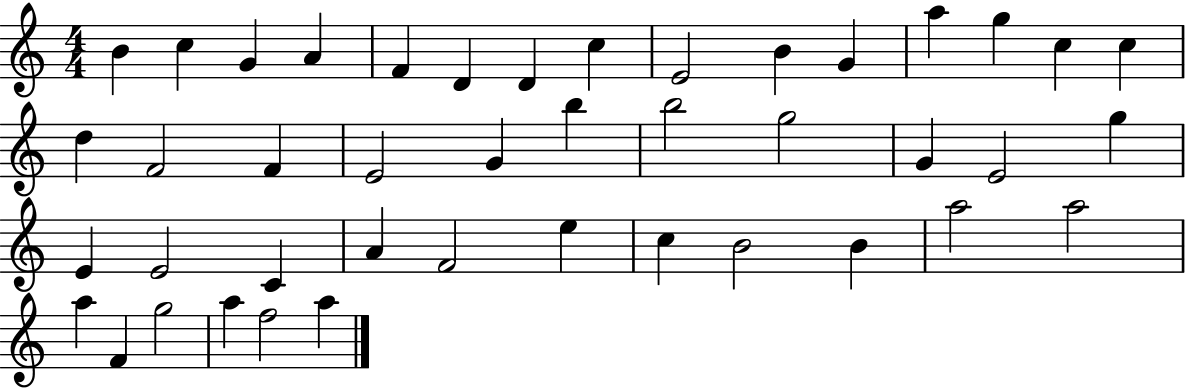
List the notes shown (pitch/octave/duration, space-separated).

B4/q C5/q G4/q A4/q F4/q D4/q D4/q C5/q E4/h B4/q G4/q A5/q G5/q C5/q C5/q D5/q F4/h F4/q E4/h G4/q B5/q B5/h G5/h G4/q E4/h G5/q E4/q E4/h C4/q A4/q F4/h E5/q C5/q B4/h B4/q A5/h A5/h A5/q F4/q G5/h A5/q F5/h A5/q